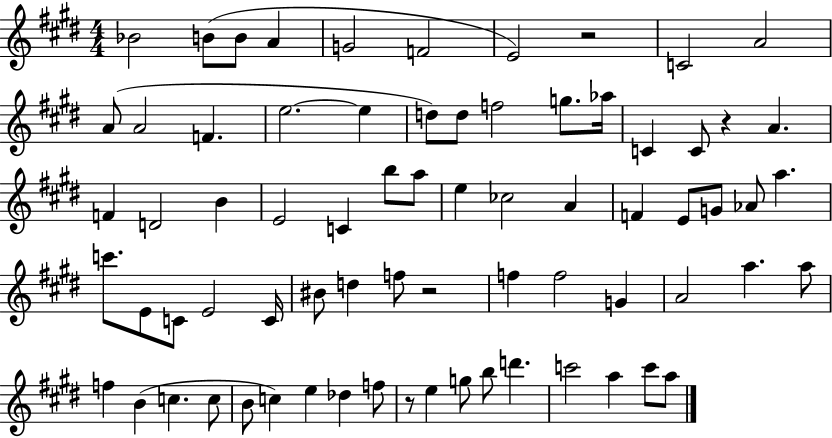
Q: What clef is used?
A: treble